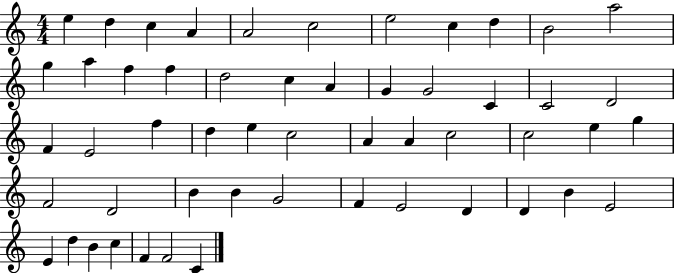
{
  \clef treble
  \numericTimeSignature
  \time 4/4
  \key c \major
  e''4 d''4 c''4 a'4 | a'2 c''2 | e''2 c''4 d''4 | b'2 a''2 | \break g''4 a''4 f''4 f''4 | d''2 c''4 a'4 | g'4 g'2 c'4 | c'2 d'2 | \break f'4 e'2 f''4 | d''4 e''4 c''2 | a'4 a'4 c''2 | c''2 e''4 g''4 | \break f'2 d'2 | b'4 b'4 g'2 | f'4 e'2 d'4 | d'4 b'4 e'2 | \break e'4 d''4 b'4 c''4 | f'4 f'2 c'4 | \bar "|."
}